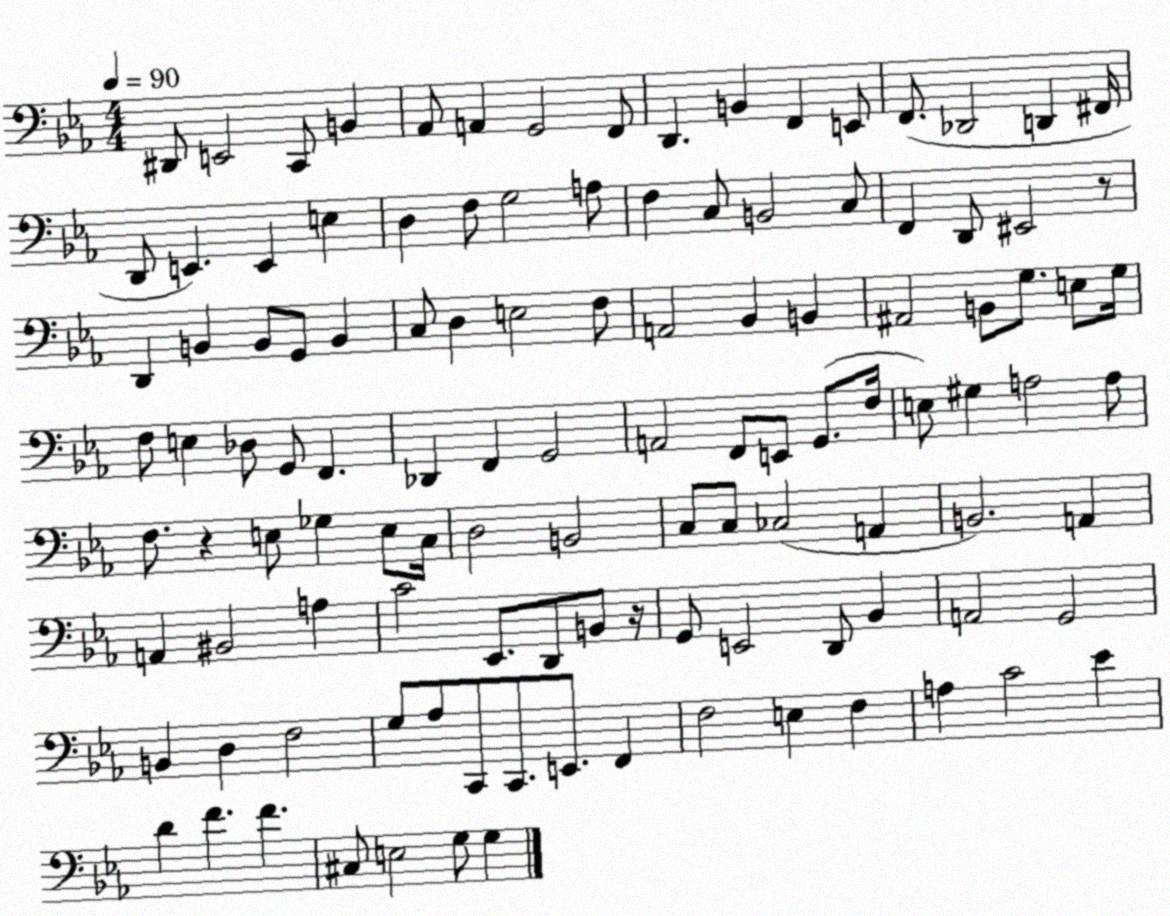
X:1
T:
M:4/4
L:1/8
Q:1/4=90
K:Eb clef=bass
^D,, =E,,4 C,, =B,,2 | A,, =A,,2 G,,4 F,, | D,,3 =B,,2 F,,2 =E,, | (F,,3/2 _D,,4 =D,,2 ^F,,/2 |
D,, =E,,3) =E,,2 =E,2 | D,2 F, G,4 =A, | F,2 C, =B,,4 C, | F,,2 D,, ^E,,4 z |
D,,2 =B,,2 =B,, G,, =B,,2 | C, D,2 =E,4 F, | =A,,4 B,,2 =B,,2 | ^A,,4 =B,, G,3/2 =E, G,/2 |
F, =E,2 _D, G,, F,,3 | _D,,2 F,,2 G,,4 | =A,,4 F,, =E,, (G,,3/2 F,/2 | =E,) ^G,2 =A,4 =A, |
F,3/2 z2 =E, _G,2 =E, C,/2 | D,4 =B,,4 | C, C, (_C,4 =A,,2 | =B,,6) =A,,2 |
=A,,2 ^B,,4 =A,2 | C4 E,,3/2 D,, =B,, z/2 | G,, =E,,4 D,, B,,2 | =A,,4 G,,4 |
=B,,2 D,2 F,4 | G, A, C,, C,,3/2 =E,,3/2 F,,2 | F,4 =E,2 F,2 | =A,2 C4 E2 |
D2 F3 F3 | ^C, =E,4 G, G,2 |]